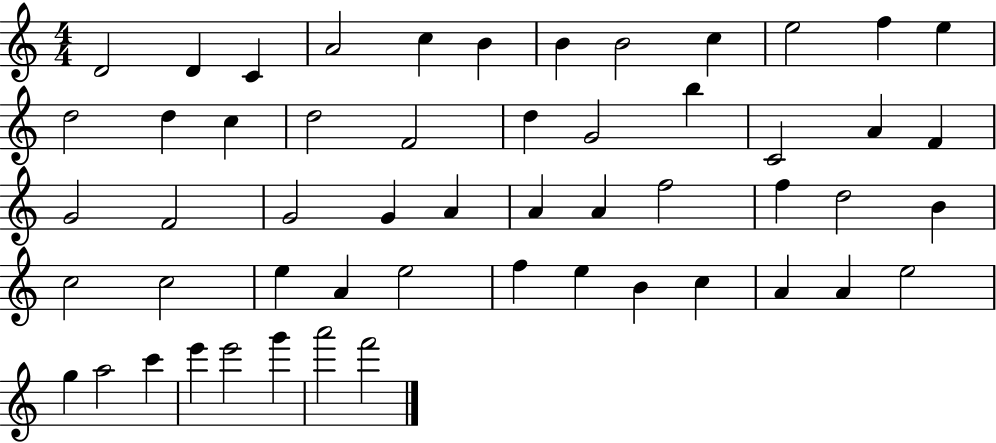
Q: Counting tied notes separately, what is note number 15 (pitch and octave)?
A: C5